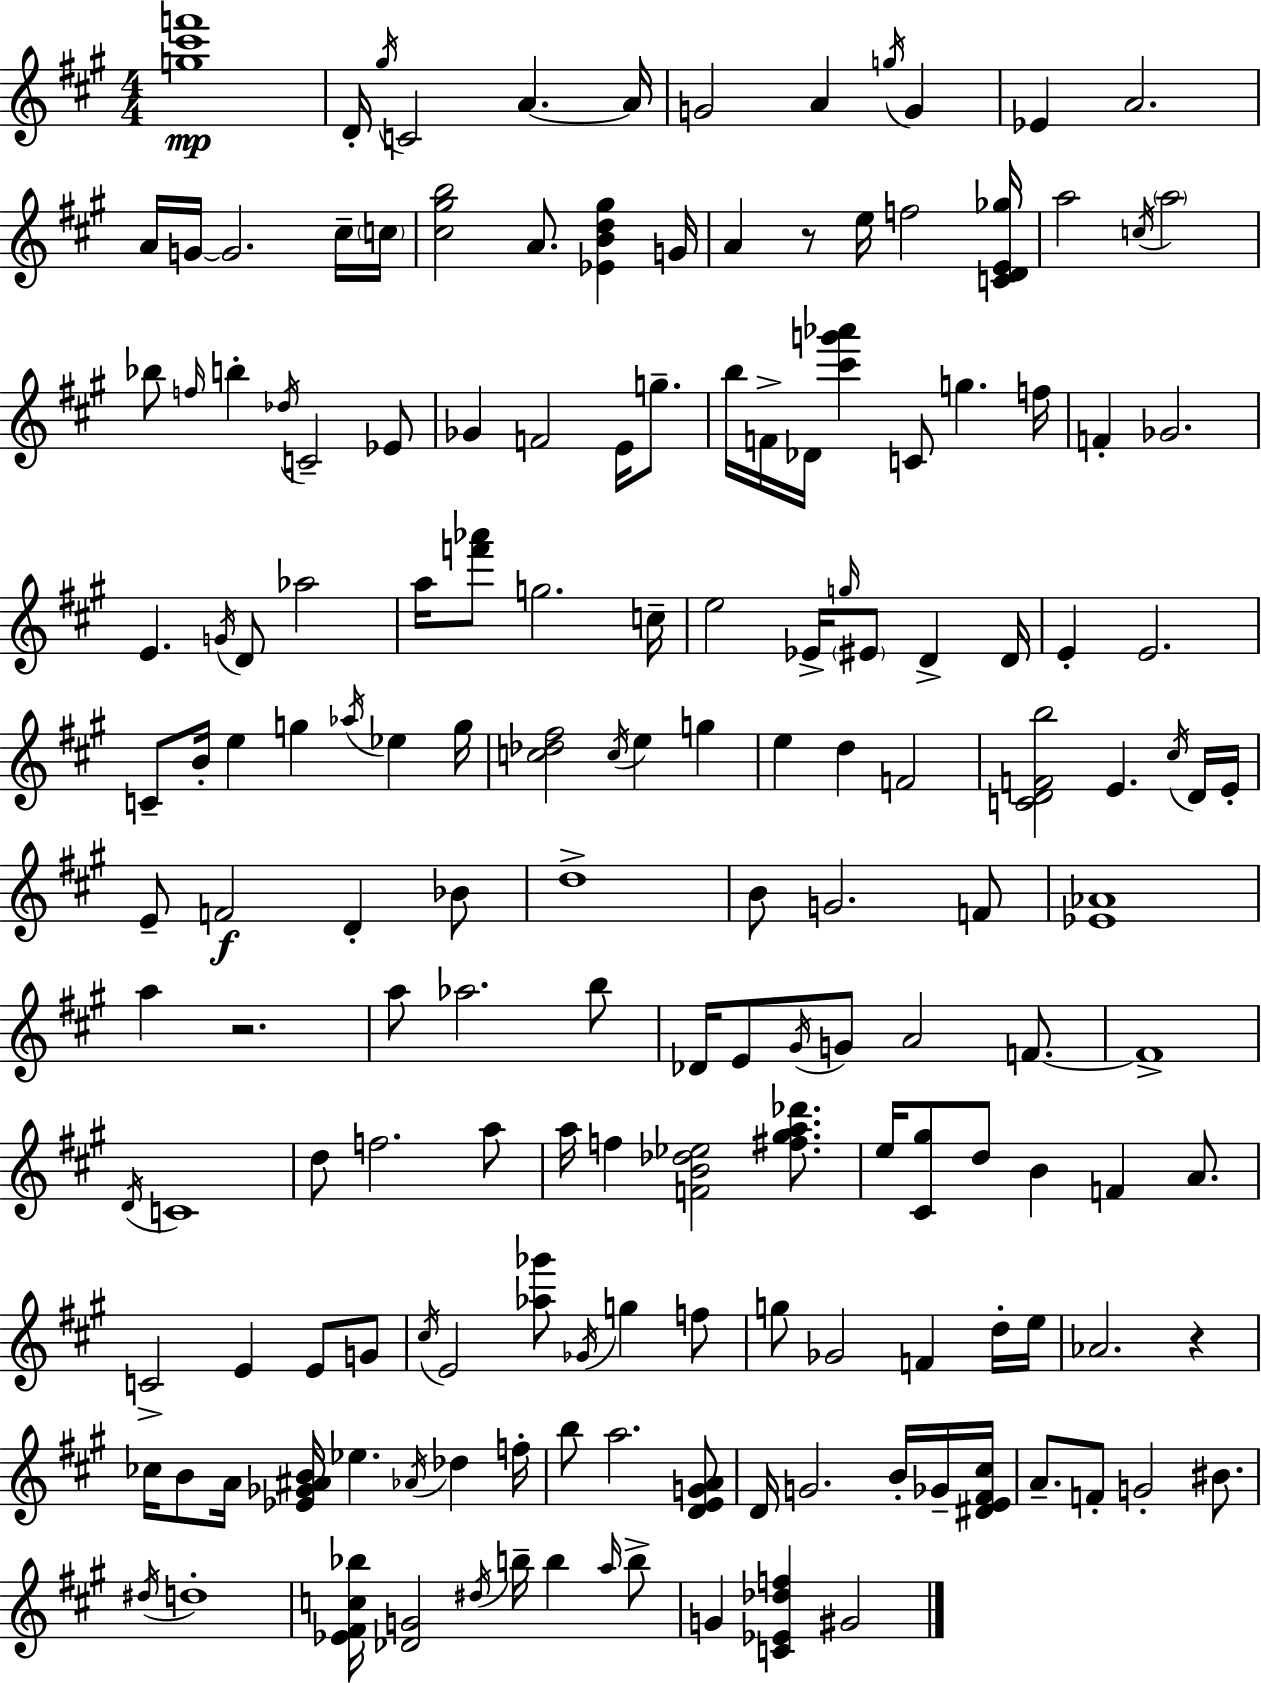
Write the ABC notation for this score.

X:1
T:
M:4/4
L:1/8
K:A
!mp![=gc'=f']8 | .D/2 {/g/2} =C4 A3- A/2 | =G4 A2 {/=g/2} =G2 | _E2 A6 |
A/2 =G/2- =G6 !tenuto!c/2 =c/2 | [cgb]4 A3/2 [_EBdg]2 =G/2 | A2 z e/2 =f4 [=CDE_g]/2 | a4 {/=c/2} a4 |
_b {=f/2} .=b2 {/_d/2} !tenuto!=C4 _E | _G2 =F4 E/2 !tenuto!=g3/2 | b/2 !accent!=F/2 _D/2 [c'=g'_a']2 =C =g3 =f/2 | .=F2 _G6 |
E3 {/=G/2} D _a4 | a/2 [=f'_a'] =g6 !tenuto!=c/2 | e4 !accent!_E/2 {=g/2} ^E !accent!D2 D/2 | .E2 E6 |
!tenuto!=C .B/2 e2 =g2 {/_a/2} _e2 =g/2 | [=c_df]4 {/=c/2} e2 =g2 | e2 d2 =F4 | [=CD=Fb]4 E3 {/^c/2} D/2 .E/2 |
!tenuto!E !f!=F4 .D2 _B | !accent!d8 | B =G6 =F | [_E_A]8 |
a2 z6 | a _a6 b | _D/2 E {/G/2} =G A4 =F3/2- | !accent!=F8 |
{/D/2} =C8 | d =f6 a | a/2 =f2 [=FB_d_e]4 [^fga_d']3/2 | e/2 [Cg] d B2 =F2 A3/2 |
!accent!=C4 E2 E =G | {/c/2} E4 [_a_g'] {/_G/2} =g2 =f | =g _G4 =F2 .d/2 e/2 | _A6 z2 |
_c/2 B A/2 [_E_G^AB]/2 _e3 {/_A/2} _d2 .=f/2 | b a6 [DE=GA] | D/2 =G6 .B/2 !tenuto!_G/2 [^DEFc]/2 | !tenuto!A3/2 .=F .=G4 ^B3/2 |
{/^d/2} .=d8 | [_EF=c_b]/2 [_D=G]4 {/^d/2} !tenuto!=b/2 =b2 {a/2} !accent!=b | =G2 [=C_E_d=f]2 ^G4 |]